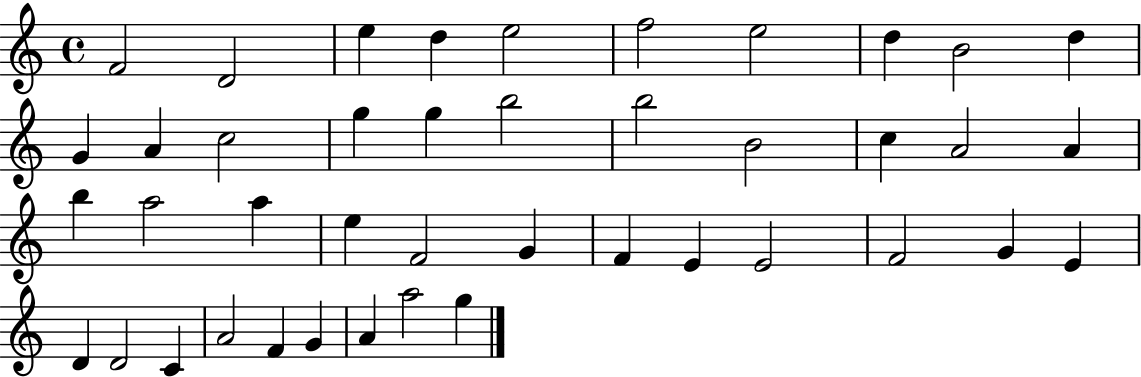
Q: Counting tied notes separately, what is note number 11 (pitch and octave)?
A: G4